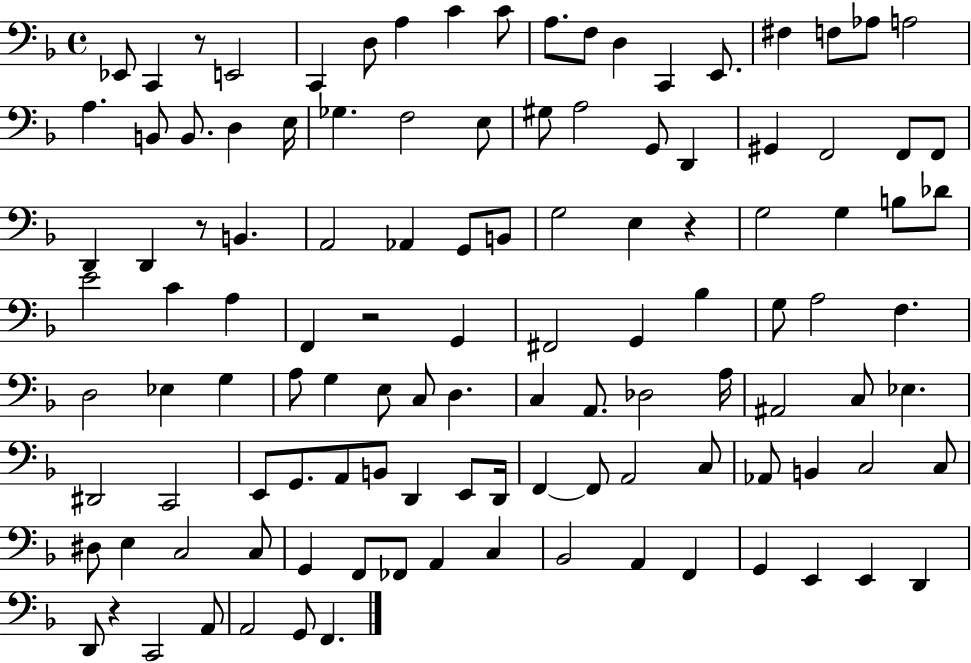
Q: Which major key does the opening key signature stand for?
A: F major